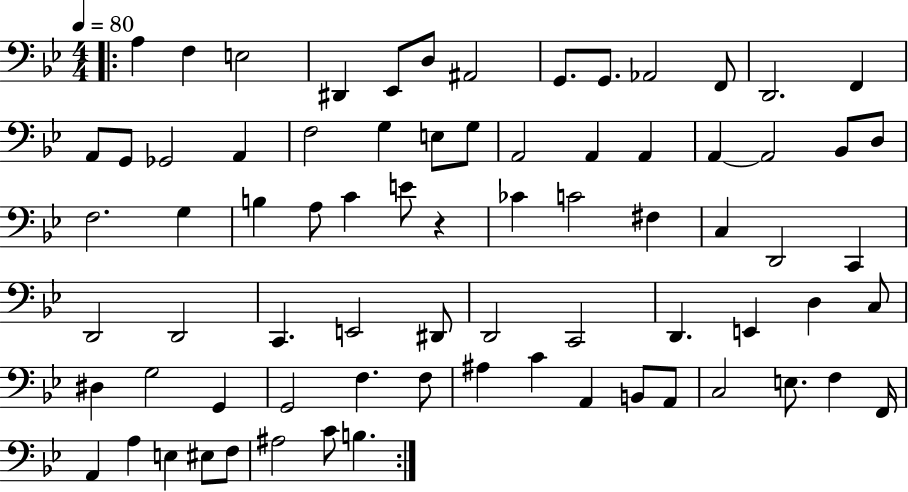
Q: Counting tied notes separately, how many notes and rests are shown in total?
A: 75